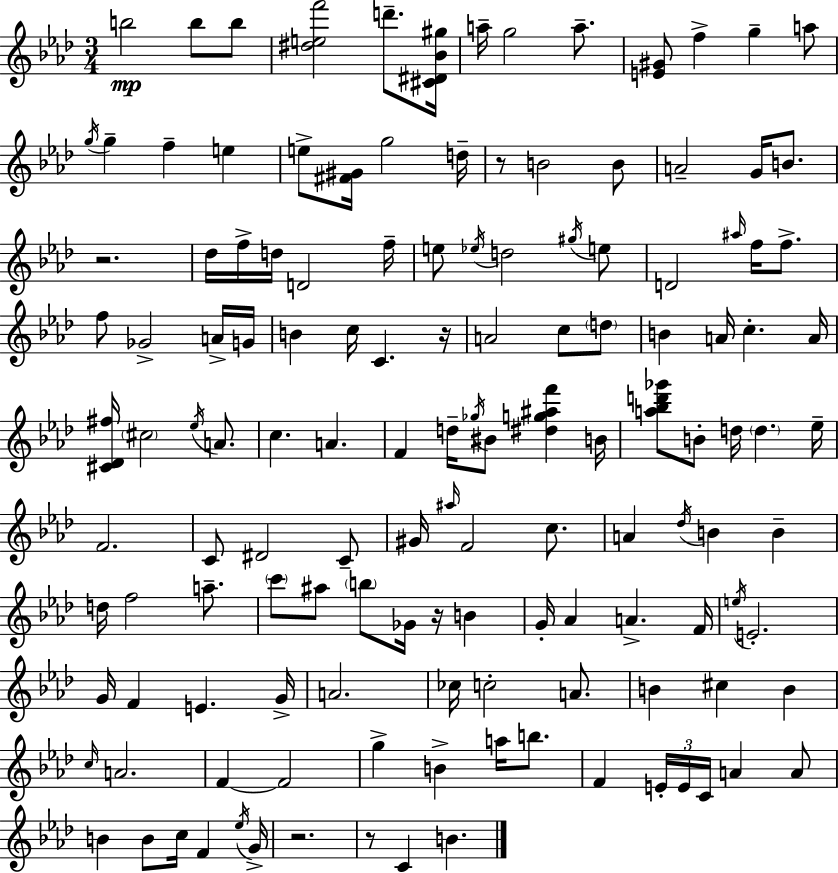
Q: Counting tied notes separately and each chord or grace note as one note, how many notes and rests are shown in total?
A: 136